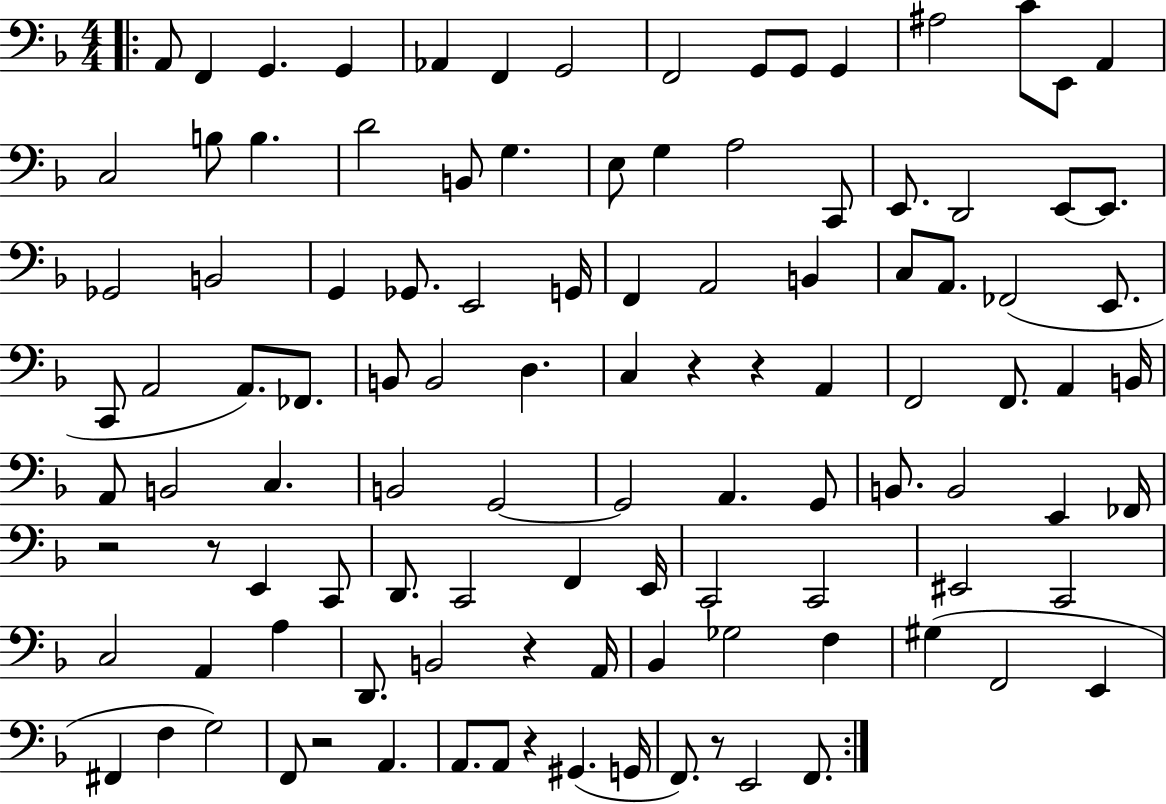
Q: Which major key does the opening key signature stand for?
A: F major